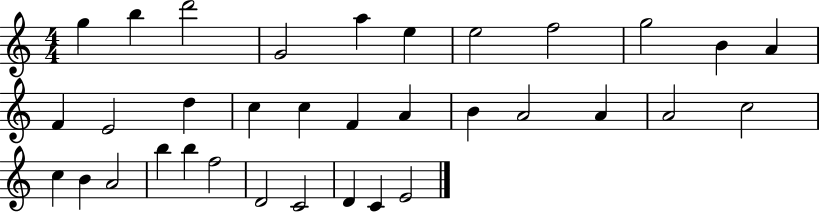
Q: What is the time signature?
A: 4/4